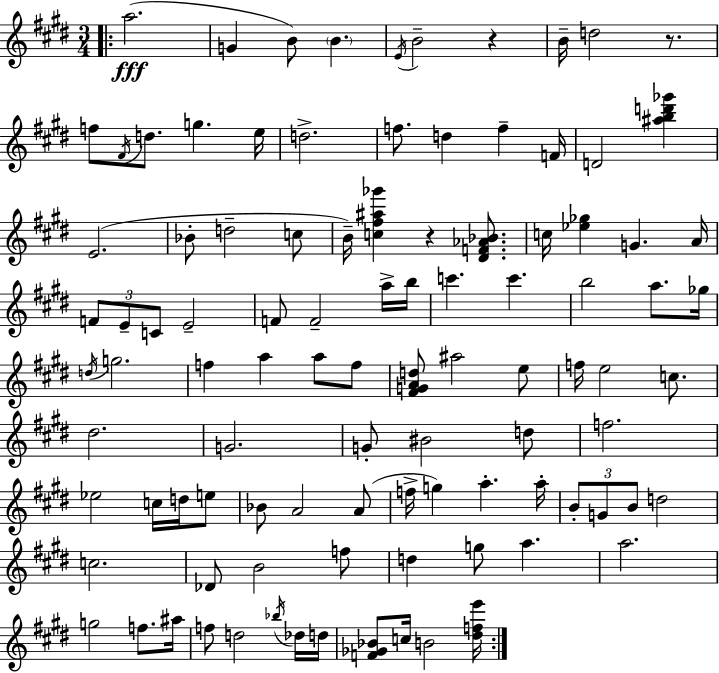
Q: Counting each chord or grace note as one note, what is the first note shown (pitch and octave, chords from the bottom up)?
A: A5